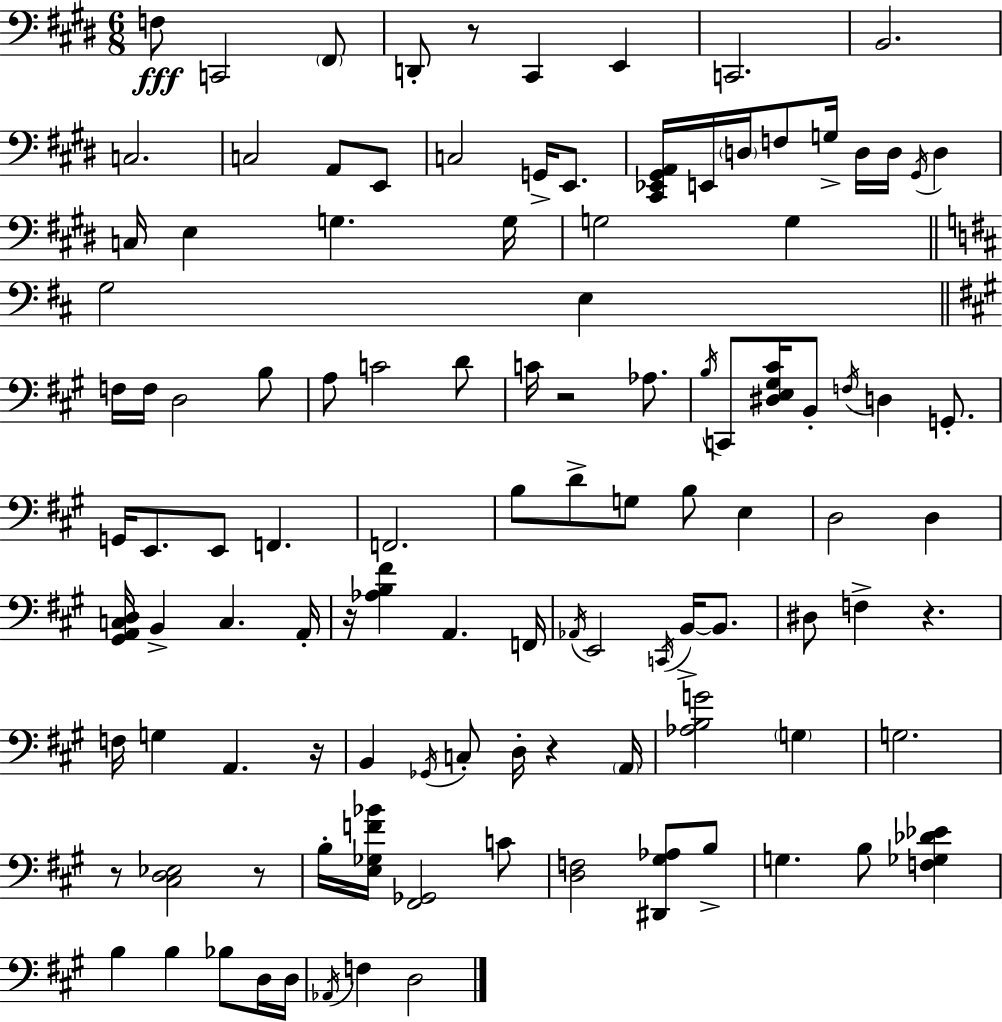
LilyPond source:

{
  \clef bass
  \numericTimeSignature
  \time 6/8
  \key e \major
  f8\fff c,2 \parenthesize fis,8 | d,8-. r8 cis,4 e,4 | c,2. | b,2. | \break c2. | c2 a,8 e,8 | c2 g,16-> e,8. | <cis, ees, gis, a,>16 e,16 \parenthesize d16 f8 g16-> d16 d16 \acciaccatura { gis,16 } d4 | \break c16 e4 g4. g16 | g2 g4 | \bar "||" \break \key d \major g2 e4 | \bar "||" \break \key a \major f16 f16 d2 b8 | a8 c'2 d'8 | c'16 r2 aes8. | \acciaccatura { b16 } c,8 <dis e gis cis'>16 b,8-. \acciaccatura { f16 } d4 g,8.-. | \break g,16 e,8. e,8 f,4. | f,2. | b8 d'8-> g8 b8 e4 | d2 d4 | \break <gis, a, c d>16 b,4-> c4. a,16-. | r16 <aes b fis'>4 a,4. f,16 | \acciaccatura { aes,16 } e,2 \acciaccatura { c,16 } b,16->~ b,8. | dis8 f4-> r4. | \break f16 g4 a,4. r16 | b,4 \acciaccatura { ges,16 } c8-. d16-. r4 \parenthesize a,16 | <aes b g'>2 \parenthesize g4 | g2. | \break r8 <cis d ees>2 r8 | b16-. <e ges f' bes'>16 <fis, ges,>2 c'8 | <d f>2 <dis, gis aes>8 b8-> | g4. b8 <f ges des' ees'>4 | \break b4 b4 bes8 d16 d16 | \acciaccatura { aes,16 } f4 d2 | \bar "|."
}